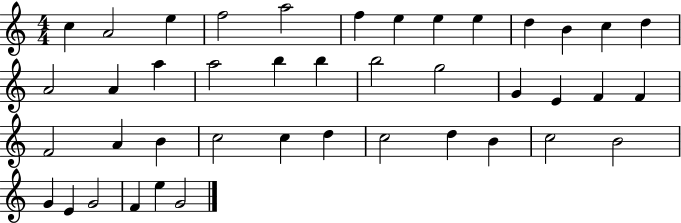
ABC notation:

X:1
T:
M:4/4
L:1/8
K:C
c2 A4 e2 | f4 a4 | f2 e2 e2 e2 | d2 B2 c2 d2 |
A4 A2 a2 | a4 b2 b2 | b4 g4 | G2 E2 F2 F2 |
F4 A2 B2 | c4 c2 d2 | c4 d2 B2 | c4 B4 |
G2 E2 G4 | F2 e2 G4 |]